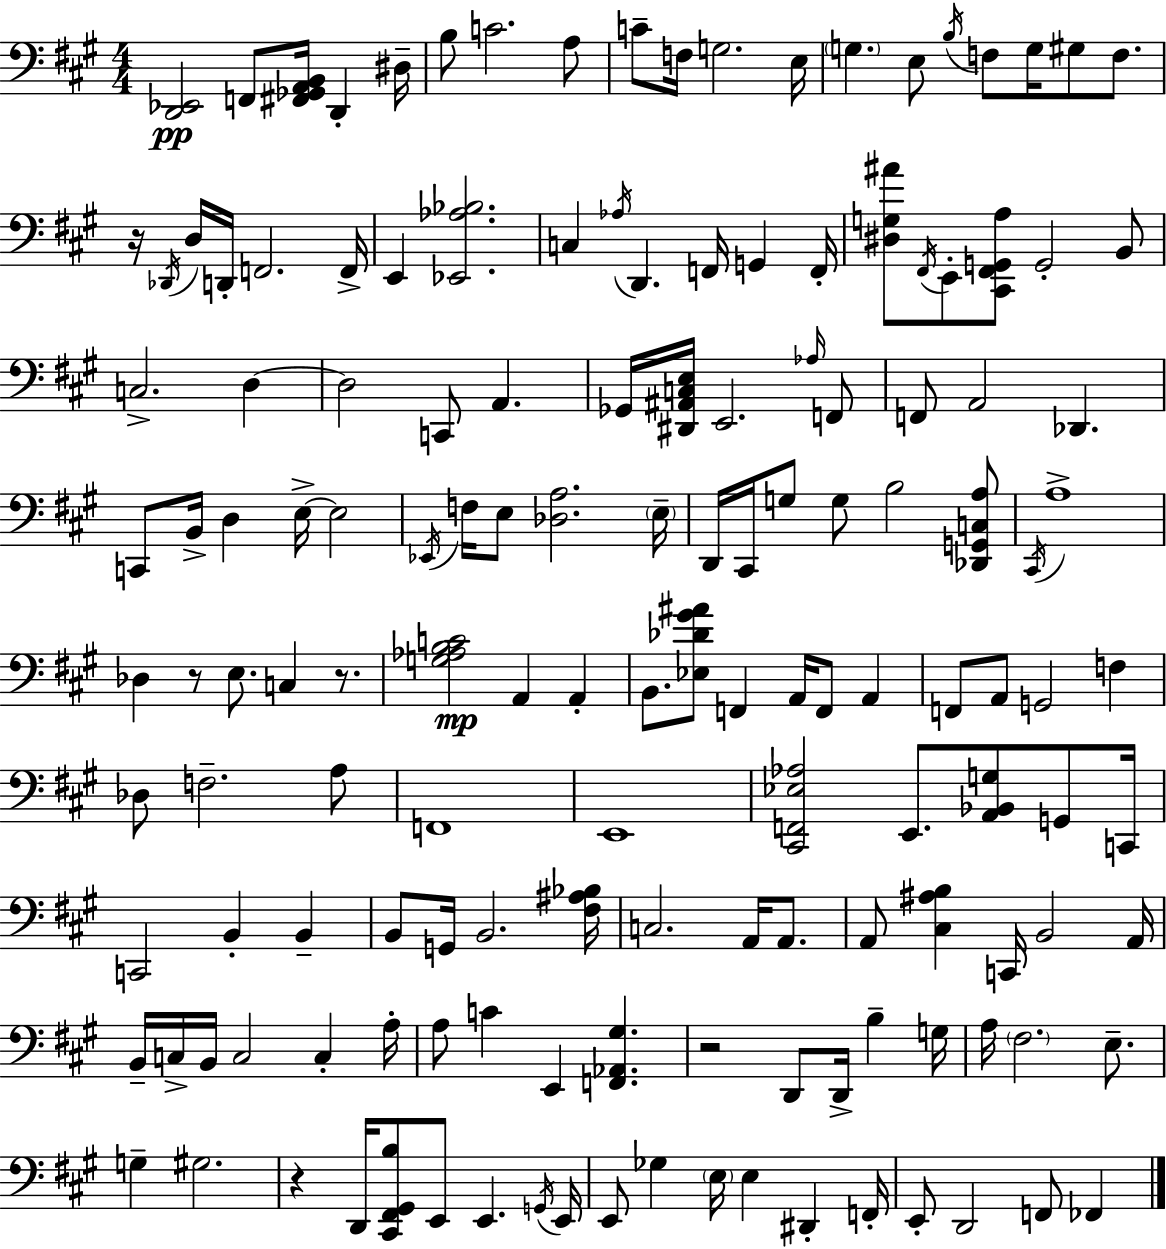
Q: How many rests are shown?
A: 5